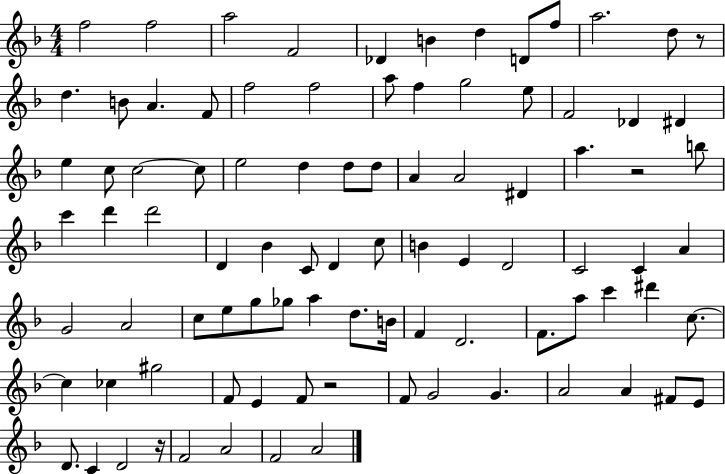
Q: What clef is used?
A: treble